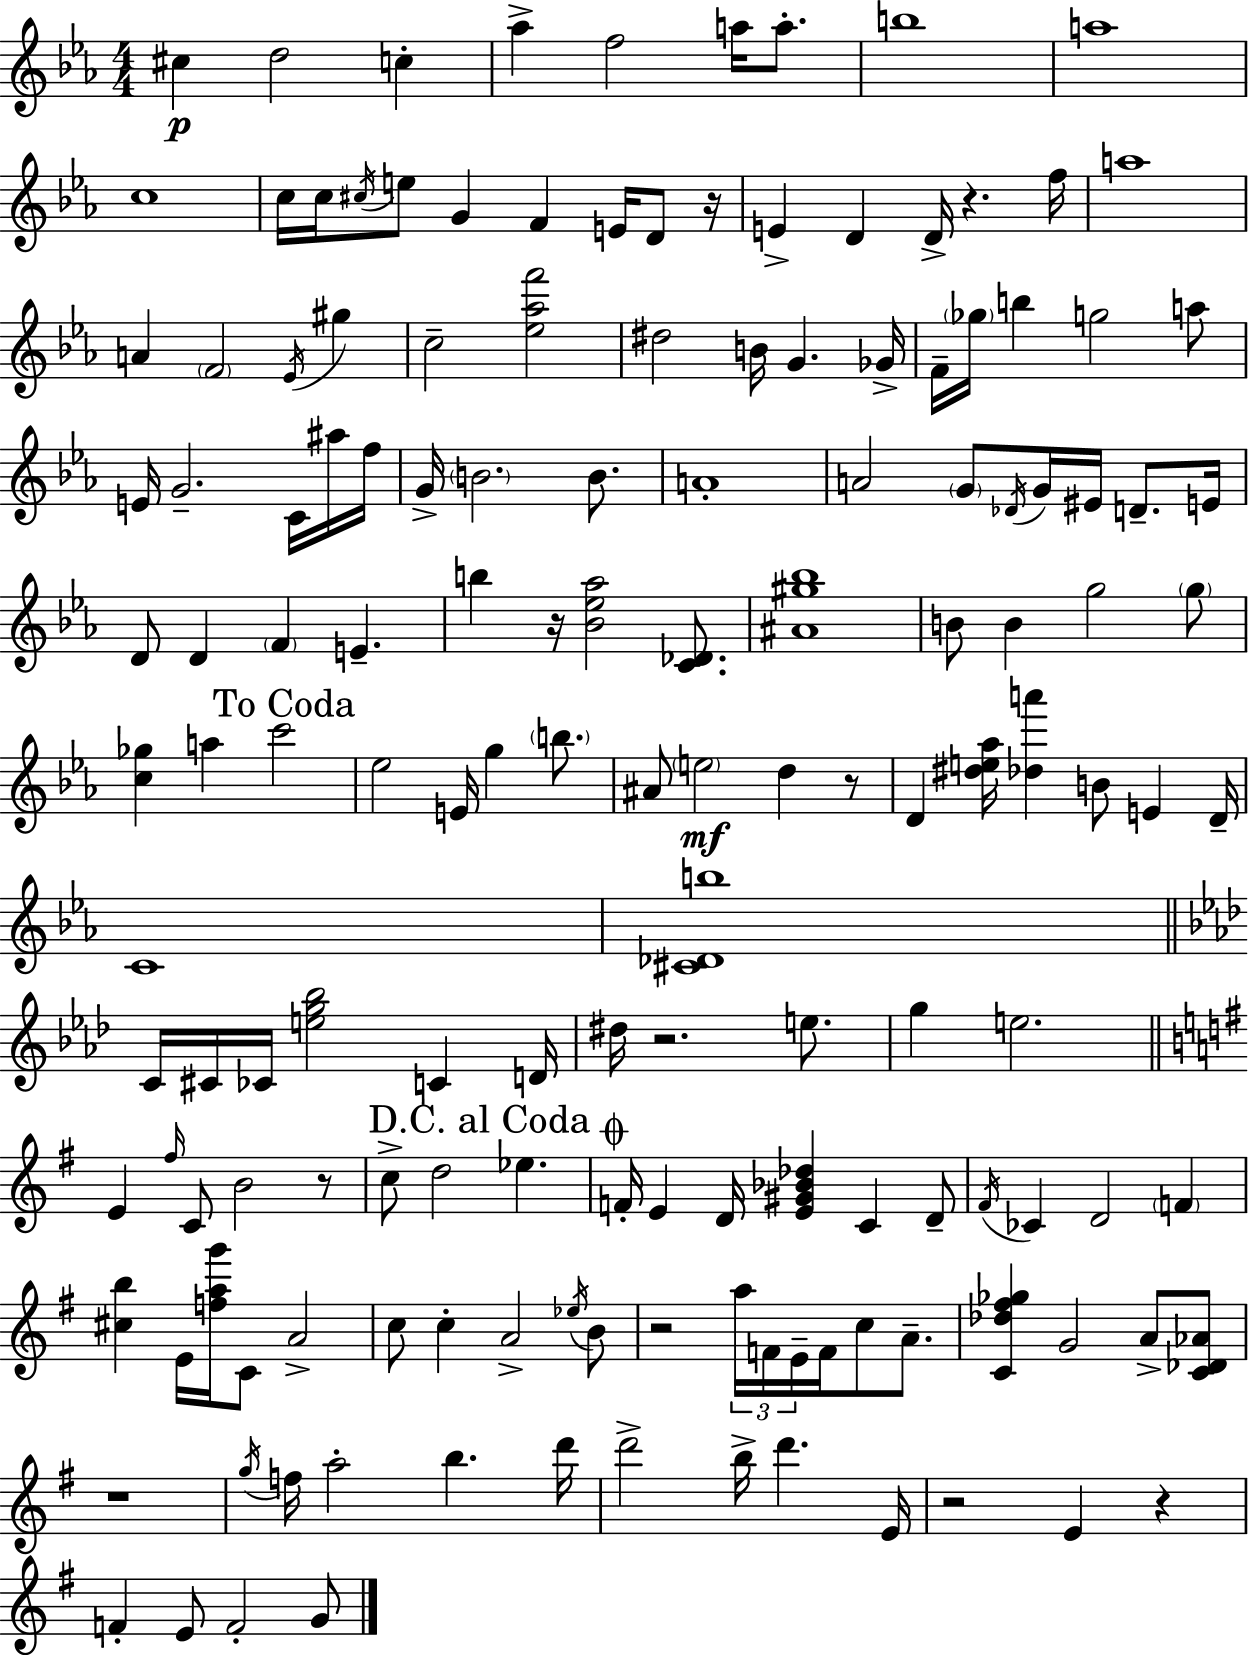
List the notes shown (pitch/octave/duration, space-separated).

C#5/q D5/h C5/q Ab5/q F5/h A5/s A5/e. B5/w A5/w C5/w C5/s C5/s {C#5/s} E5/e G4/q F4/q E4/s D4/e R/s E4/q D4/q D4/s R/q. F5/s A5/w A4/q F4/h {Eb4/s} G#5/q C5/h [Eb5,Ab5,F6]/h D#5/h B4/s G4/q. Gb4/s F4/s Gb5/s B5/q G5/h A5/e E4/s G4/h. C4/s A#5/s F5/s G4/s B4/h. B4/e. A4/w A4/h G4/e {Db4/s} G4/s E#4/s D4/e. E4/s D4/e D4/q F4/q E4/q. B5/q R/s [Bb4,Eb5,Ab5]/h [C4,Db4]/e. [A#4,G#5,Bb5]/w B4/e B4/q G5/h G5/e [C5,Gb5]/q A5/q C6/h Eb5/h E4/s G5/q B5/e. A#4/e E5/h D5/q R/e D4/q [D#5,E5,Ab5]/s [Db5,A6]/q B4/e E4/q D4/s C4/w [C#4,Db4,B5]/w C4/s C#4/s Cb4/s [E5,G5,Bb5]/h C4/q D4/s D#5/s R/h. E5/e. G5/q E5/h. E4/q {F#5/s} C4/e B4/h R/e C5/e D5/h Eb5/q. F4/s E4/q D4/s [E4,G#4,Bb4,Db5]/q C4/q D4/e {F#4/s} Cb4/q D4/h F4/q [C#5,B5]/q E4/s [F5,A5,G6]/s C4/e A4/h C5/e C5/q A4/h {Eb5/s} B4/e R/h 3(A5/s F4/s E4/s) F4/s C5/e A4/e. [C4,Db5,F#5,Gb5]/q G4/h A4/e [C4,Db4,Ab4]/e R/w {G5/s} F5/s A5/h B5/q. D6/s D6/h B5/s D6/q. E4/s R/h E4/q R/q F4/q E4/e F4/h G4/e